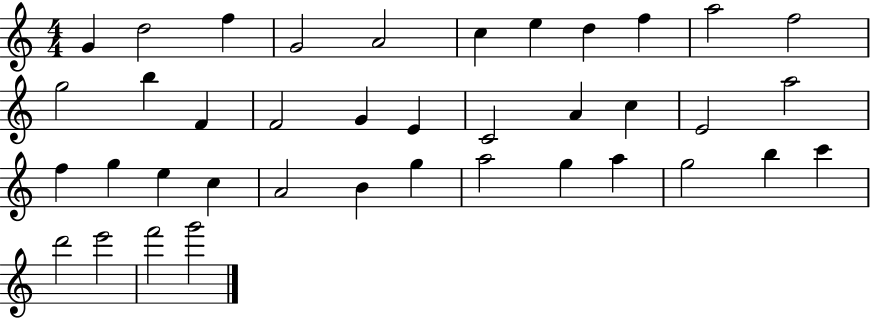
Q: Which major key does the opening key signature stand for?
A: C major